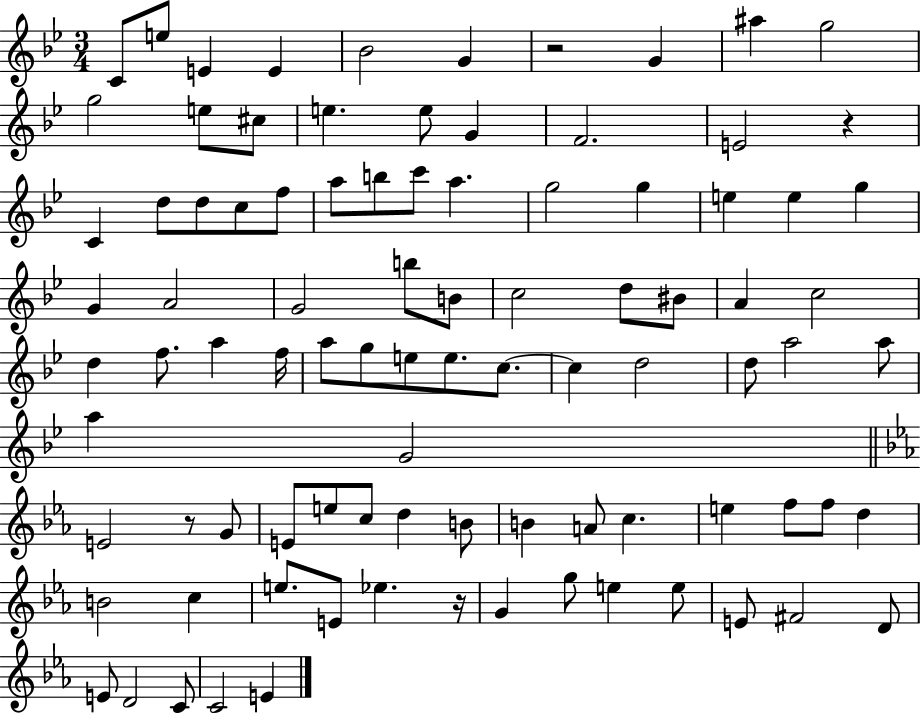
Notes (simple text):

C4/e E5/e E4/q E4/q Bb4/h G4/q R/h G4/q A#5/q G5/h G5/h E5/e C#5/e E5/q. E5/e G4/q F4/h. E4/h R/q C4/q D5/e D5/e C5/e F5/e A5/e B5/e C6/e A5/q. G5/h G5/q E5/q E5/q G5/q G4/q A4/h G4/h B5/e B4/e C5/h D5/e B#4/e A4/q C5/h D5/q F5/e. A5/q F5/s A5/e G5/e E5/e E5/e. C5/e. C5/q D5/h D5/e A5/h A5/e A5/q G4/h E4/h R/e G4/e E4/e E5/e C5/e D5/q B4/e B4/q A4/e C5/q. E5/q F5/e F5/e D5/q B4/h C5/q E5/e. E4/e Eb5/q. R/s G4/q G5/e E5/q E5/e E4/e F#4/h D4/e E4/e D4/h C4/e C4/h E4/q